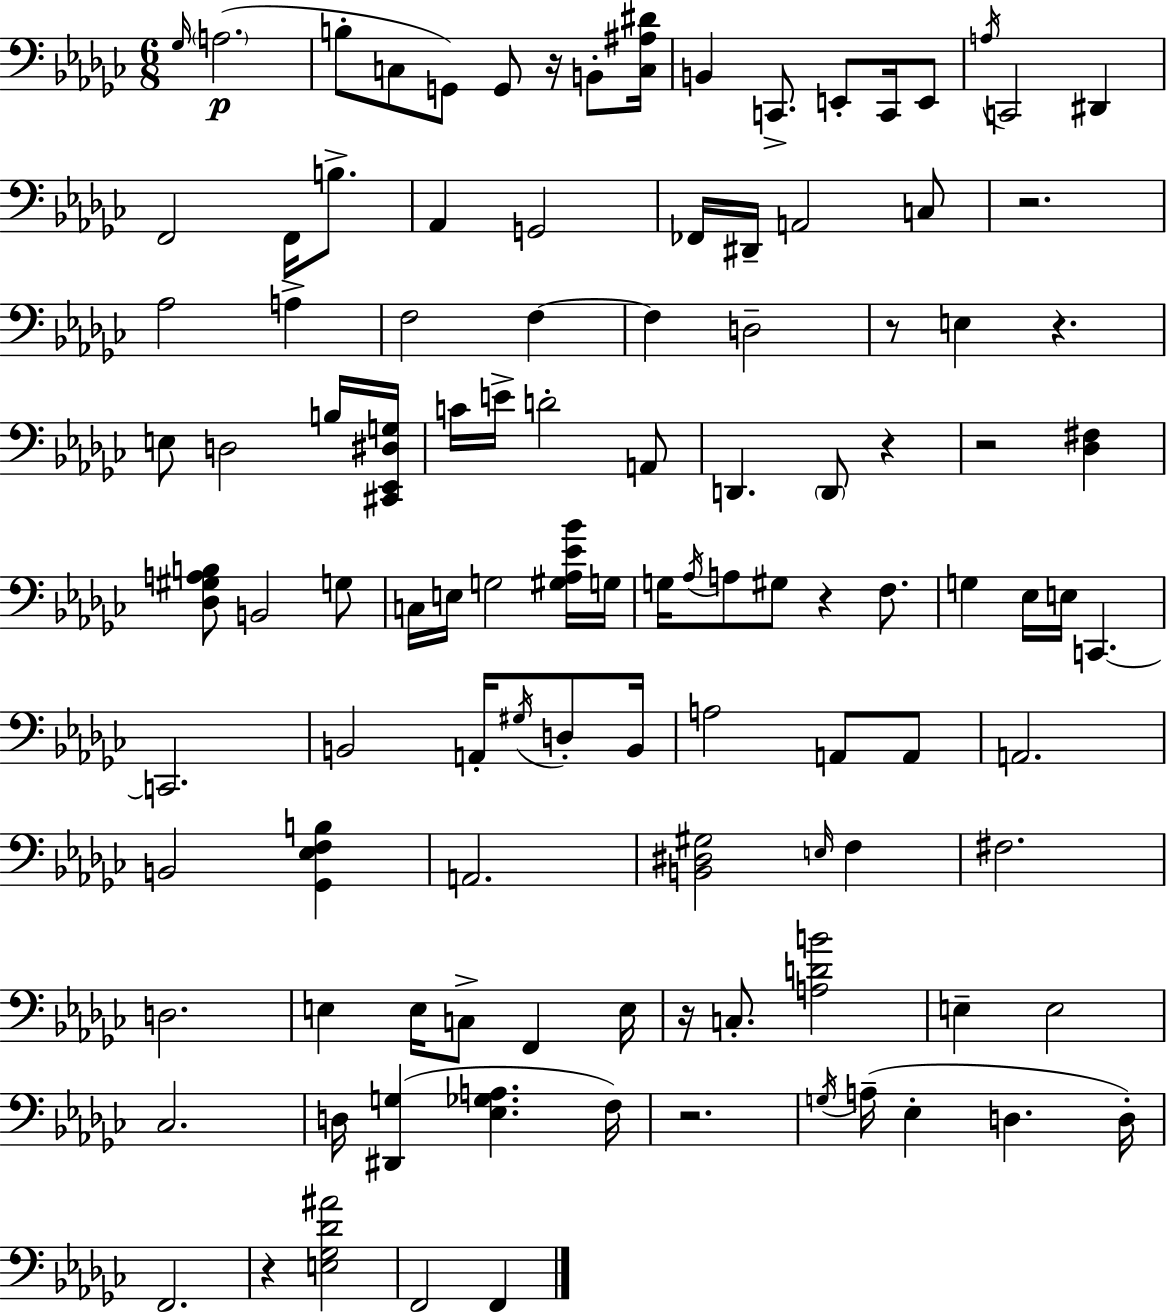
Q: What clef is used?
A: bass